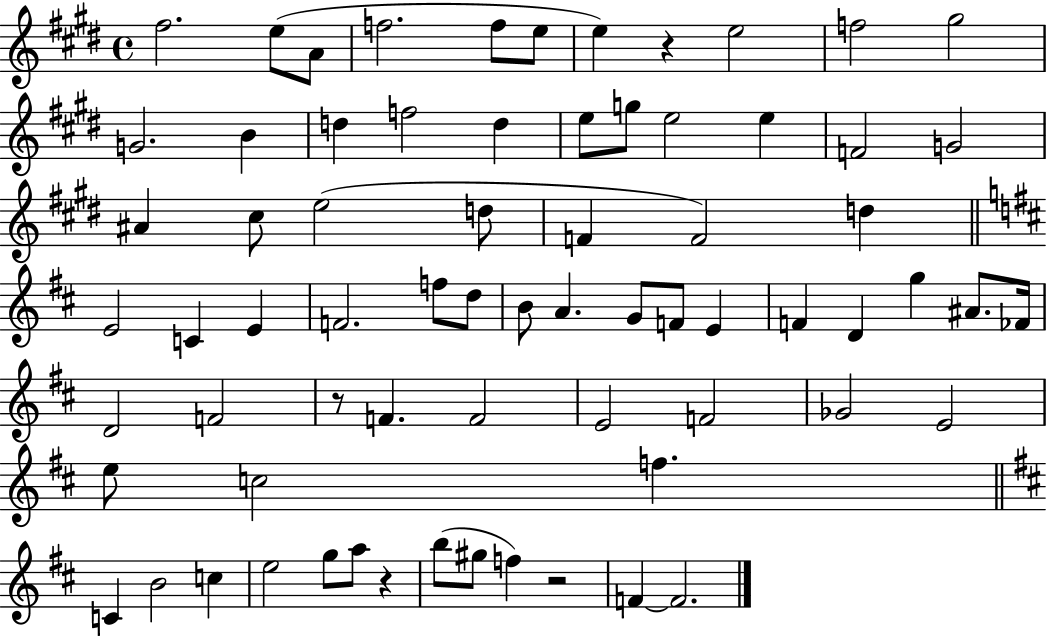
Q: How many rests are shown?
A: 4